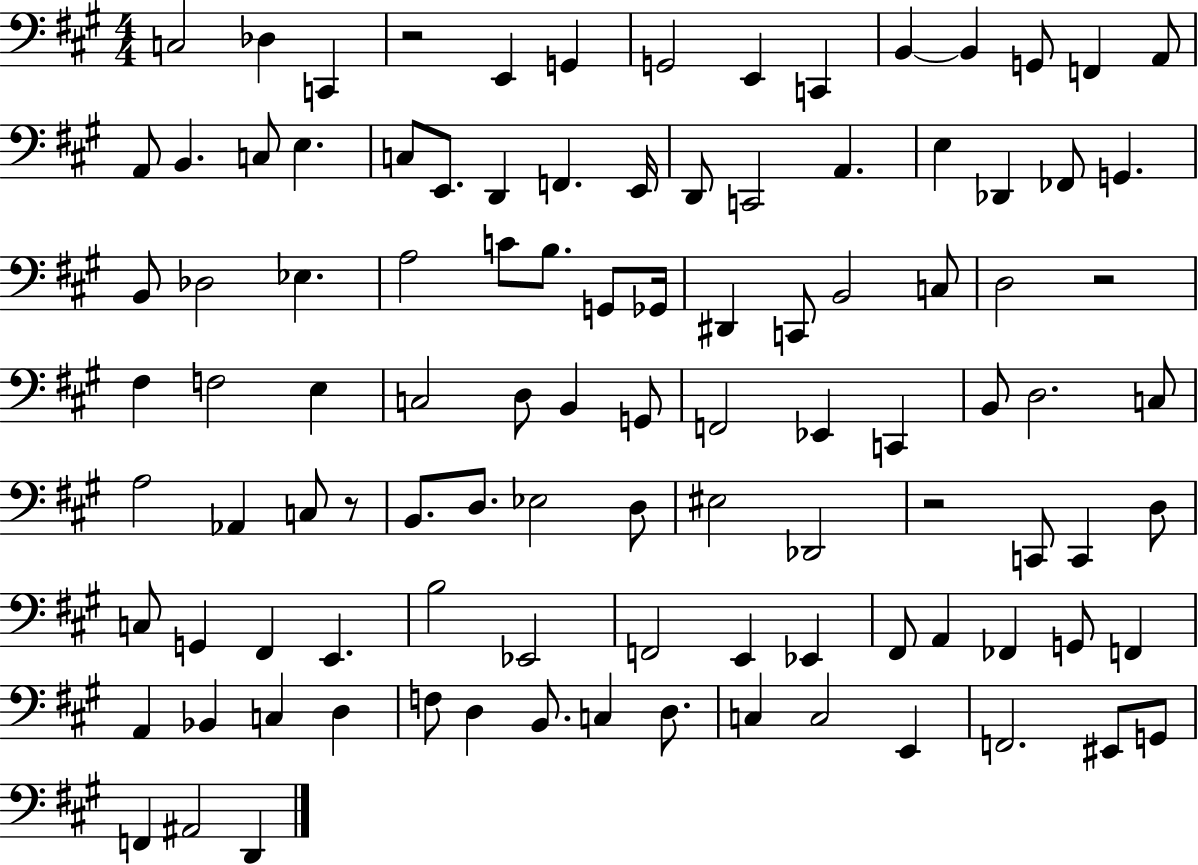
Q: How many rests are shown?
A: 4